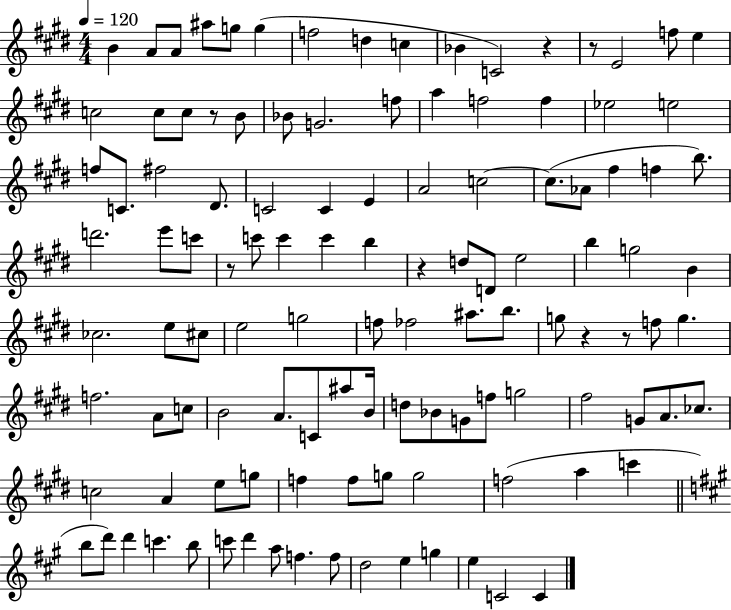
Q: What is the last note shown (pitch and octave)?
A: C4